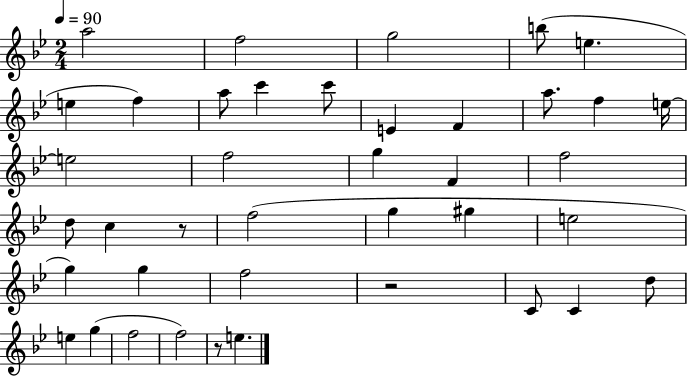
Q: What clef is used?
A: treble